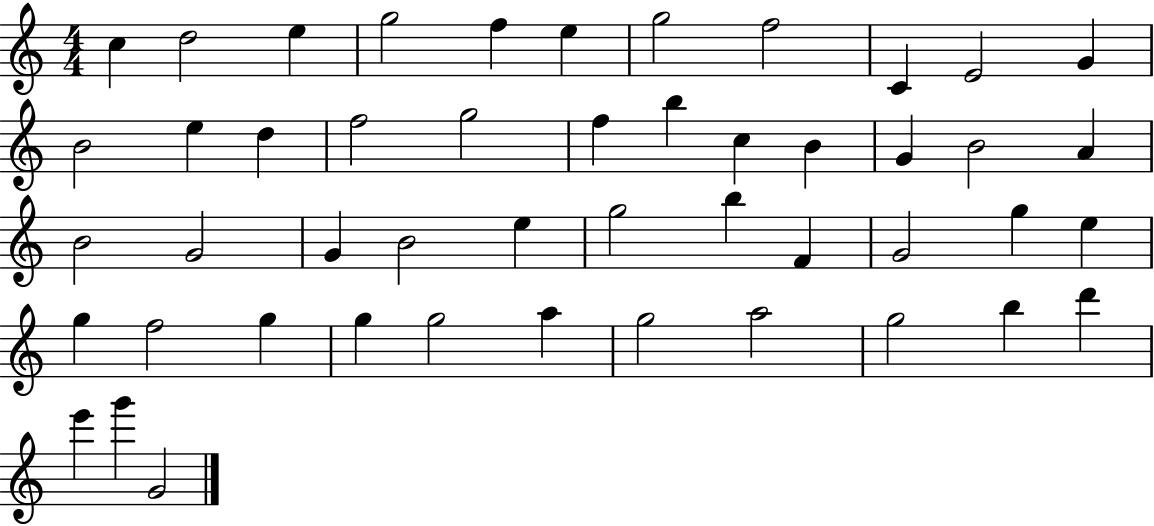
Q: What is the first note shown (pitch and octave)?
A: C5